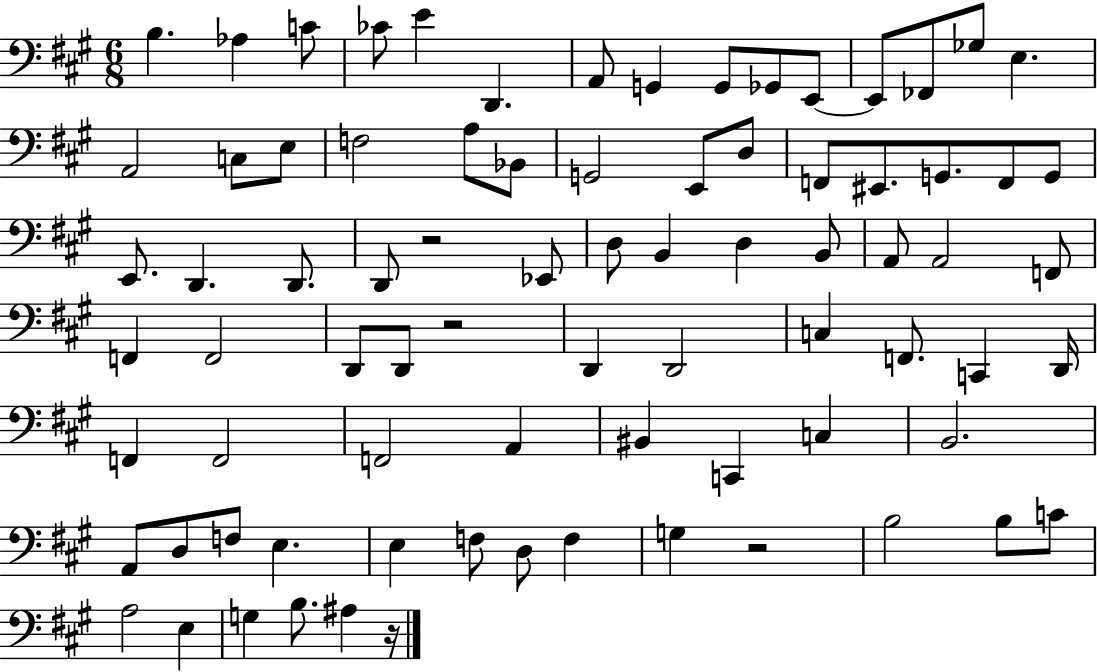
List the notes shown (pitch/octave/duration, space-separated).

B3/q. Ab3/q C4/e Cb4/e E4/q D2/q. A2/e G2/q G2/e Gb2/e E2/e E2/e Fb2/e Gb3/e E3/q. A2/h C3/e E3/e F3/h A3/e Bb2/e G2/h E2/e D3/e F2/e E#2/e. G2/e. F2/e G2/e E2/e. D2/q. D2/e. D2/e R/h Eb2/e D3/e B2/q D3/q B2/e A2/e A2/h F2/e F2/q F2/h D2/e D2/e R/h D2/q D2/h C3/q F2/e. C2/q D2/s F2/q F2/h F2/h A2/q B#2/q C2/q C3/q B2/h. A2/e D3/e F3/e E3/q. E3/q F3/e D3/e F3/q G3/q R/h B3/h B3/e C4/e A3/h E3/q G3/q B3/e. A#3/q R/s